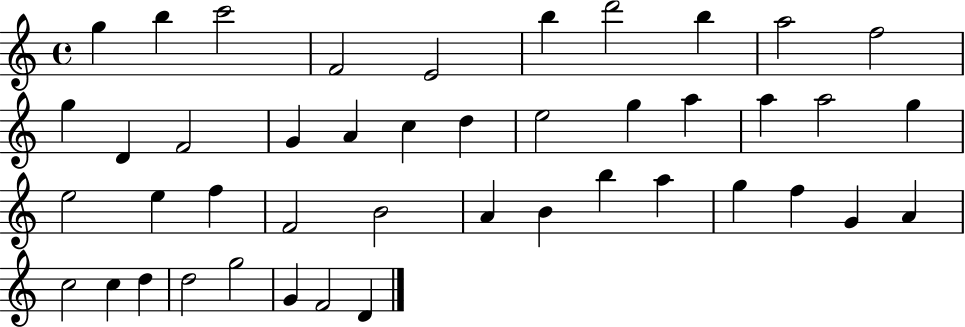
G5/q B5/q C6/h F4/h E4/h B5/q D6/h B5/q A5/h F5/h G5/q D4/q F4/h G4/q A4/q C5/q D5/q E5/h G5/q A5/q A5/q A5/h G5/q E5/h E5/q F5/q F4/h B4/h A4/q B4/q B5/q A5/q G5/q F5/q G4/q A4/q C5/h C5/q D5/q D5/h G5/h G4/q F4/h D4/q